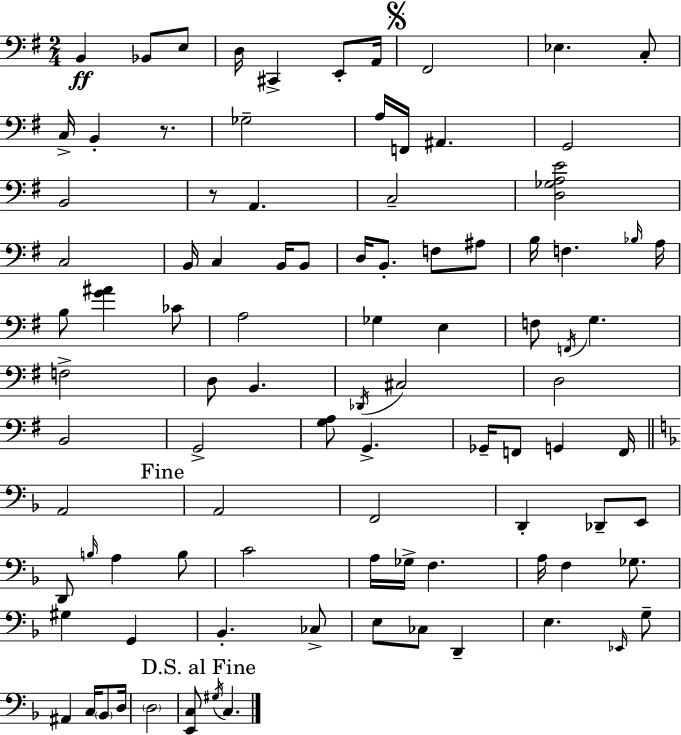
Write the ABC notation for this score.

X:1
T:
M:2/4
L:1/8
K:Em clef=bass
!ff!B,,2 _B,, E, | D,/2 !accent!^C,,2 .E,, A,,/2 !segno!| F,,4 | _E,3 .C, |
!accent!C,/2 .B,,2 z3/2 | !tenuto!_G,4 | A,/2 =F,,/2 ^A,,3 | G,,4 |
B,,4 | z A,,3 | !tenuto!C,4 | [D,_G,A,E]4 |
C,4 | B,,/2 C,2 B,,/2 B,, | D,/2 .B,,3/2 =F, ^A, | B,/2 =F,3 {_B,/2} A,/2 |
B, [G^A]2 _C | A,4 | _G,2 E,2 | =F, {/=F,,/2} G,3 |
!accent!=F,4 | D, B,,3 | {/_D,,/2} ^C,4 | D,4 |
B,,4 | !accent!G,,4 | [G,A,] !accent!G,,3 | !tenuto!_G,,/2 =F,, =G,,2 =F,,/2 ||
K:F clef=bass
A,,4 "^Fine"| A,,4 | F,,4 | .D,,2 !tenuto!_D,, E,, |
D,, {=B,/2} A,2 =B, | C4 | A,/2 !accent!_G,/2 F,3 | A,/2 F,2 _G,3/2 |
^G,2 =G,,2 | .B,,3 !accent!_C, | E, _C, !tenuto!D,,2 | E,3 {_E,,/2} !tenuto!G, |
^A,,2 C,/2 B,, D,/2 | D,4 | [E,,C,] {/^G,/2} C,3 "^D.S. al Fine"|]